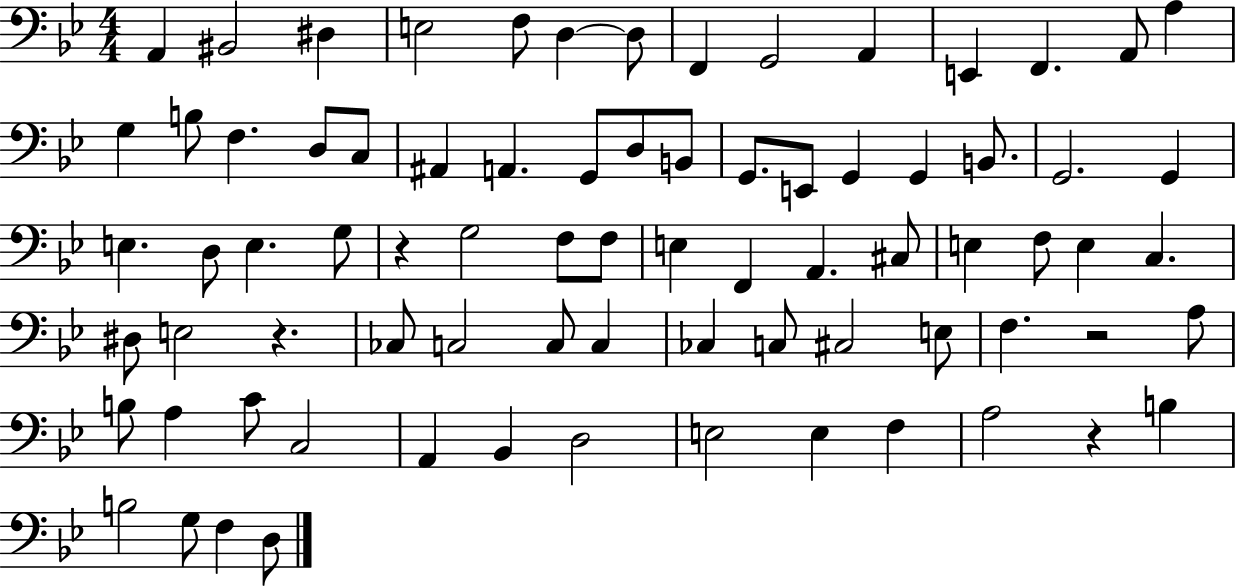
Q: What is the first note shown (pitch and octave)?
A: A2